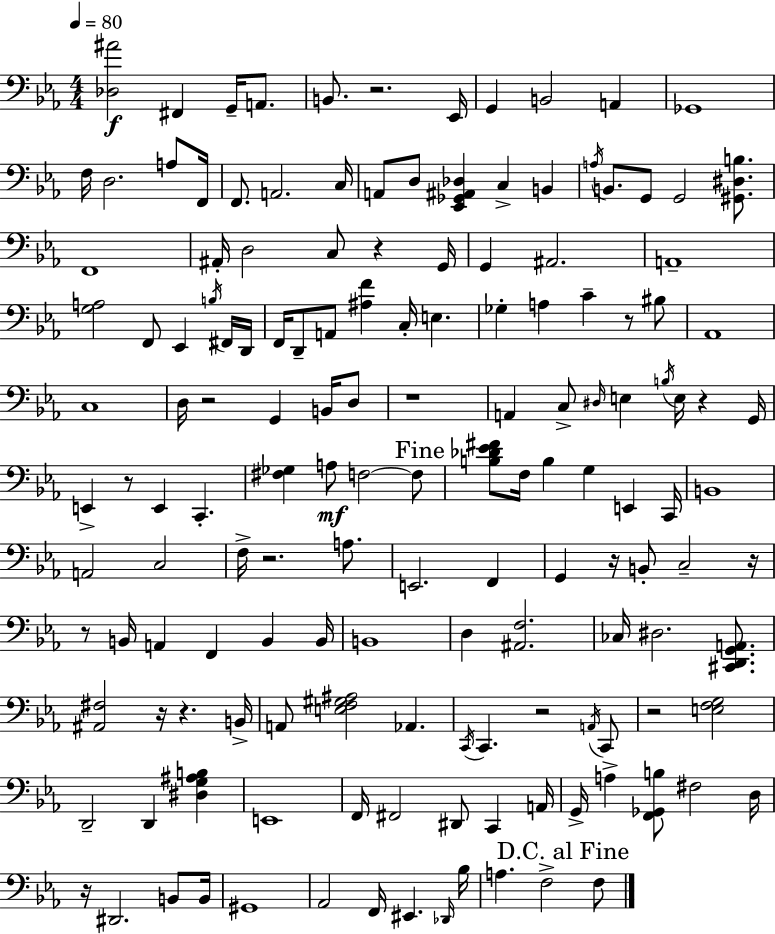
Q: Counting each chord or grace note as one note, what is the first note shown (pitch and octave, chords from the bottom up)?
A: [Db3,A#4]